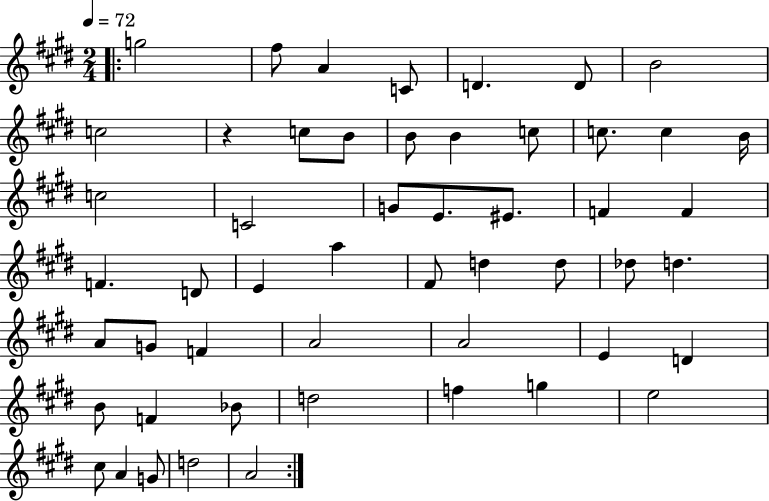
X:1
T:
M:2/4
L:1/8
Q:1/4=72
K:E
|: =g4 | f A2 =C | =D3 =D | B4 |
=c4 | z2 =c B | B B2 =c | =c3/2 =c2 B/2 |
=c4 | =C4 | =G E3/2 ^E3/2 | =F2 =F2 |
=F3 =D | E2 a2 | F =d2 =d | _d =d3 |
A =G =F2 | A4 | A4 | E2 =D2 |
B =F2 _B | =d4 | =f2 =g2 | e4 |
c A2 =G | =d4 | A4 :|